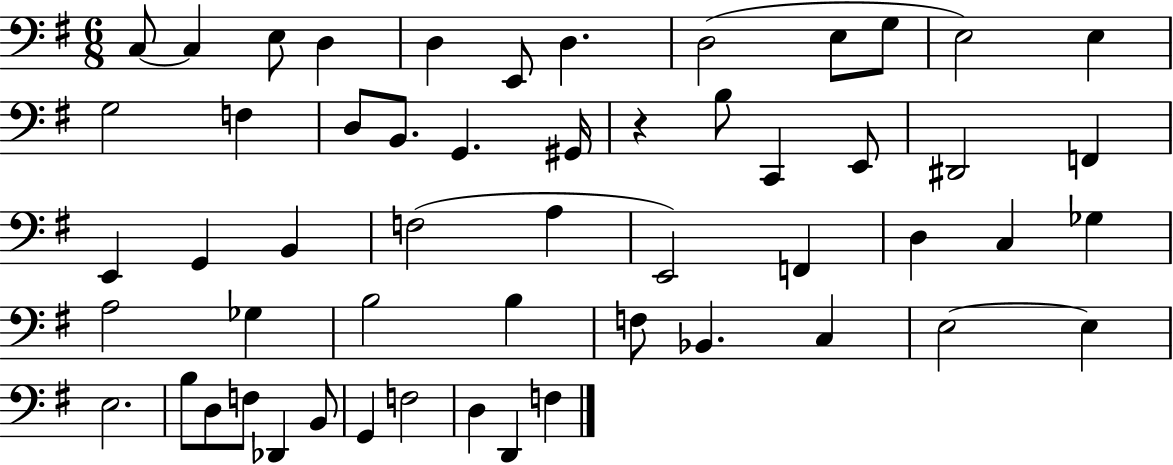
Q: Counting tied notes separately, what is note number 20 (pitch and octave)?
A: C2